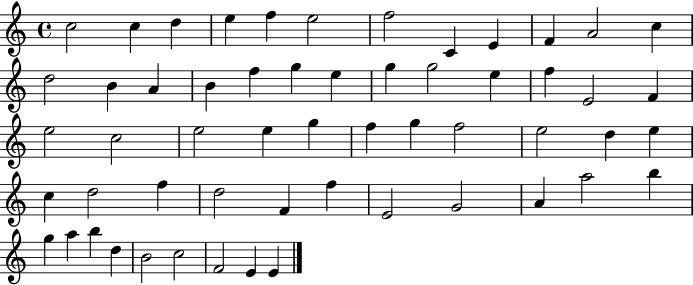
X:1
T:
M:C
L:1/8
K:C
c4 c2 d2 | e2 f2 e4 | f4 C2 E2 | F2 A4 c2 |
d4 B2 A2 | B2 f2 g2 e2 | g2 g4 e2 | f2 E4 F2 |
e4 c4 | e4 e2 g2 | f2 g2 f4 | e4 d2 e2 |
c2 d4 f2 | d4 F2 f2 | E4 G4 | A2 a4 b2 |
g2 a2 b2 d2 | B4 c4 | F4 E2 E2 |]